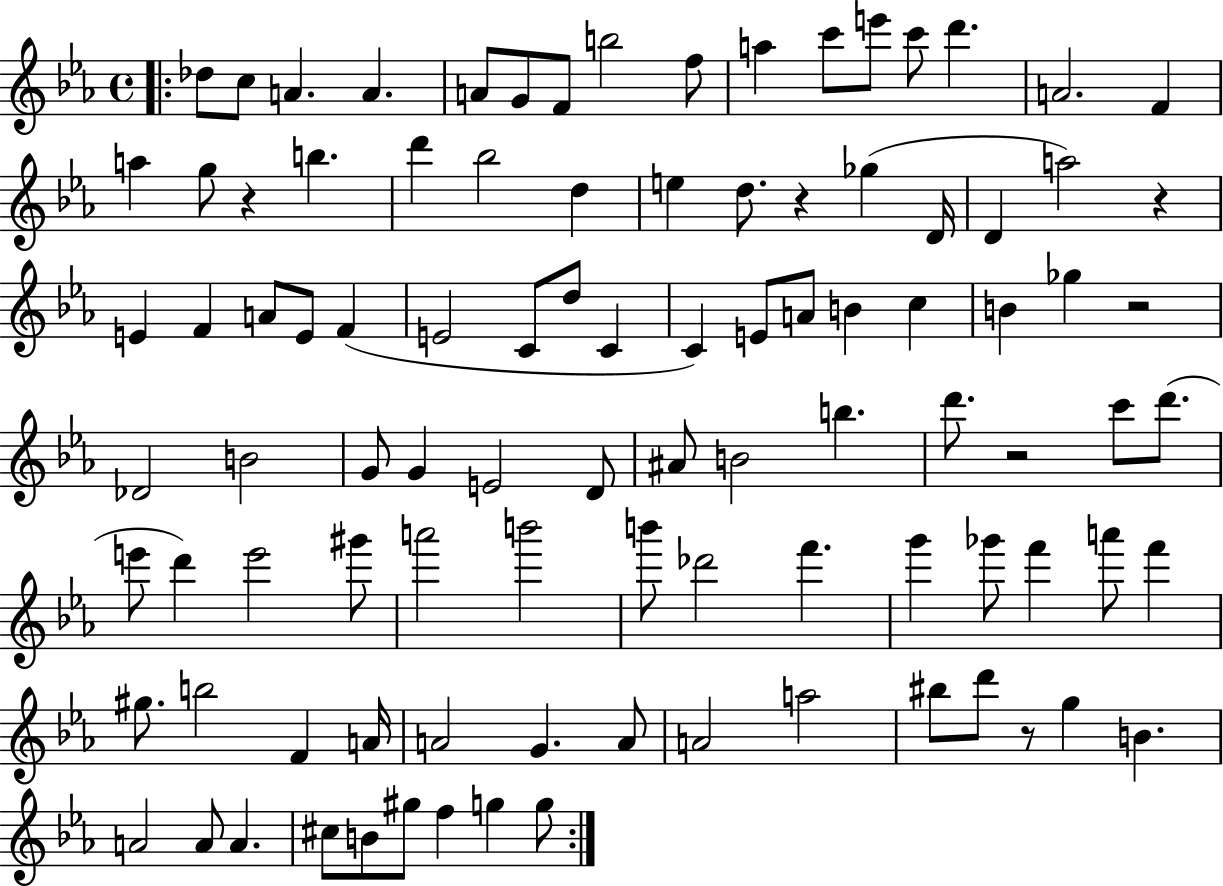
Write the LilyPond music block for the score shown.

{
  \clef treble
  \time 4/4
  \defaultTimeSignature
  \key ees \major
  \repeat volta 2 { \bar ".|:" des''8 c''8 a'4. a'4. | a'8 g'8 f'8 b''2 f''8 | a''4 c'''8 e'''8 c'''8 d'''4. | a'2. f'4 | \break a''4 g''8 r4 b''4. | d'''4 bes''2 d''4 | e''4 d''8. r4 ges''4( d'16 | d'4 a''2) r4 | \break e'4 f'4 a'8 e'8 f'4( | e'2 c'8 d''8 c'4 | c'4) e'8 a'8 b'4 c''4 | b'4 ges''4 r2 | \break des'2 b'2 | g'8 g'4 e'2 d'8 | ais'8 b'2 b''4. | d'''8. r2 c'''8 d'''8.( | \break e'''8 d'''4) e'''2 gis'''8 | a'''2 b'''2 | b'''8 des'''2 f'''4. | g'''4 ges'''8 f'''4 a'''8 f'''4 | \break gis''8. b''2 f'4 a'16 | a'2 g'4. a'8 | a'2 a''2 | bis''8 d'''8 r8 g''4 b'4. | \break a'2 a'8 a'4. | cis''8 b'8 gis''8 f''4 g''4 g''8 | }
}